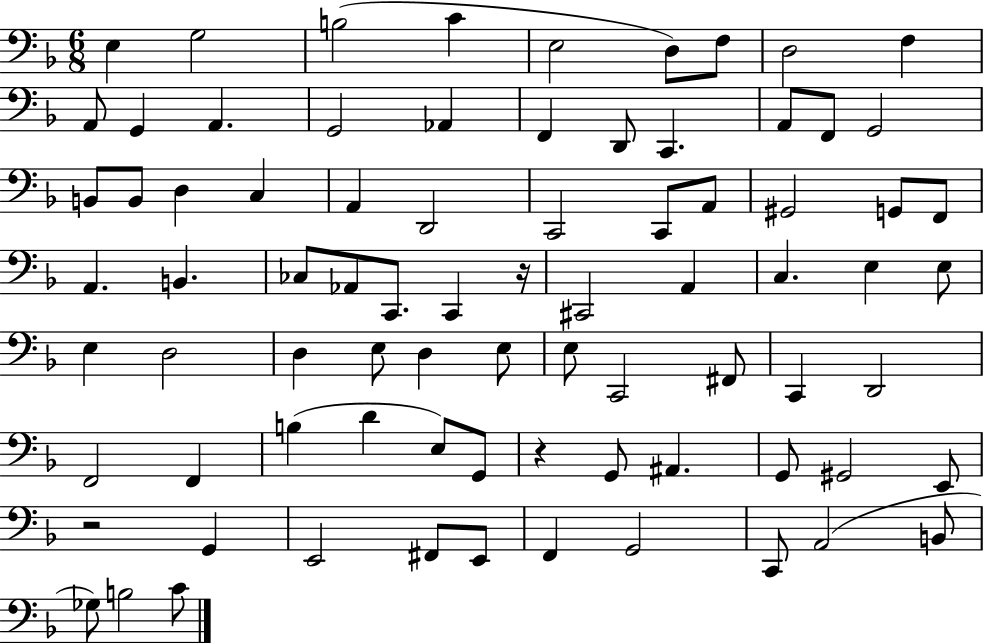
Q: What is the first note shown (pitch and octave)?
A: E3